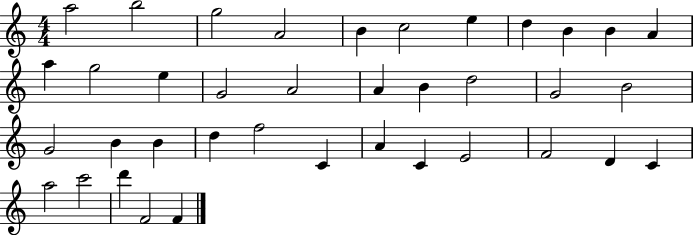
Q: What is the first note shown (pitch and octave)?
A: A5